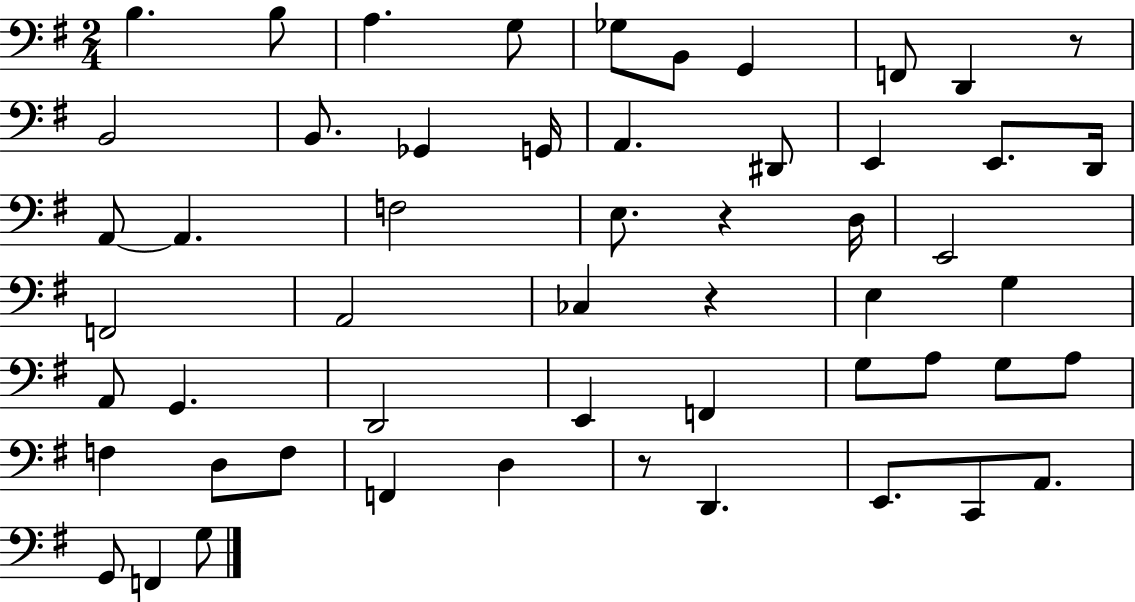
B3/q. B3/e A3/q. G3/e Gb3/e B2/e G2/q F2/e D2/q R/e B2/h B2/e. Gb2/q G2/s A2/q. D#2/e E2/q E2/e. D2/s A2/e A2/q. F3/h E3/e. R/q D3/s E2/h F2/h A2/h Cb3/q R/q E3/q G3/q A2/e G2/q. D2/h E2/q F2/q G3/e A3/e G3/e A3/e F3/q D3/e F3/e F2/q D3/q R/e D2/q. E2/e. C2/e A2/e. G2/e F2/q G3/e